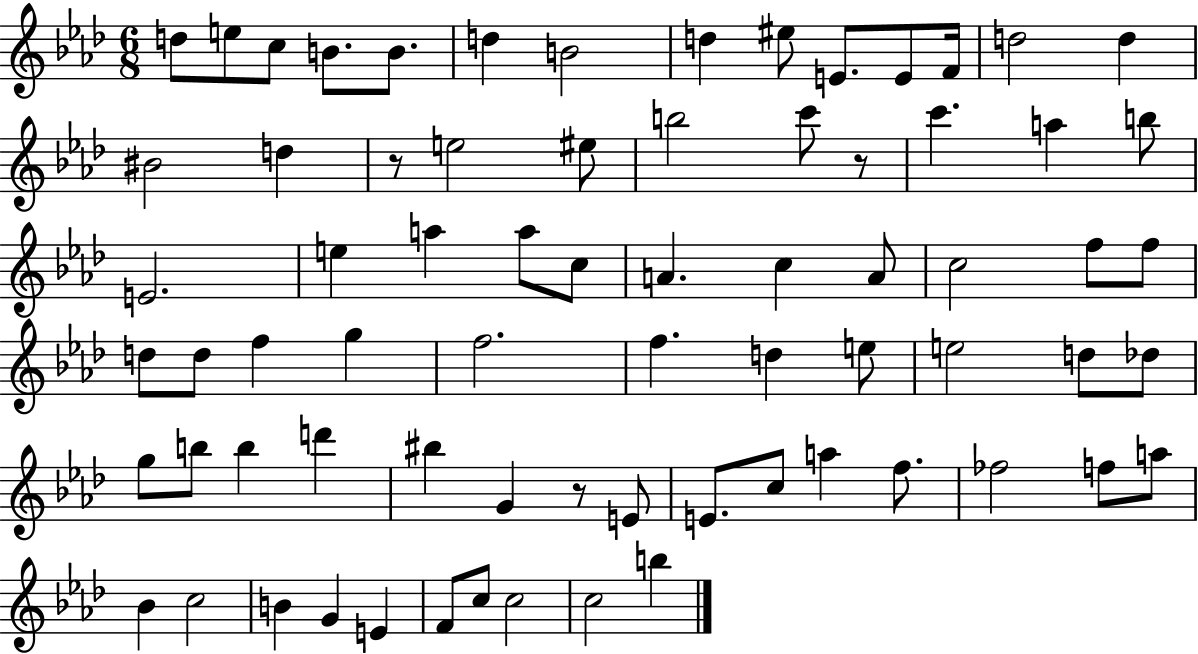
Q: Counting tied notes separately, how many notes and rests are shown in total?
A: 72